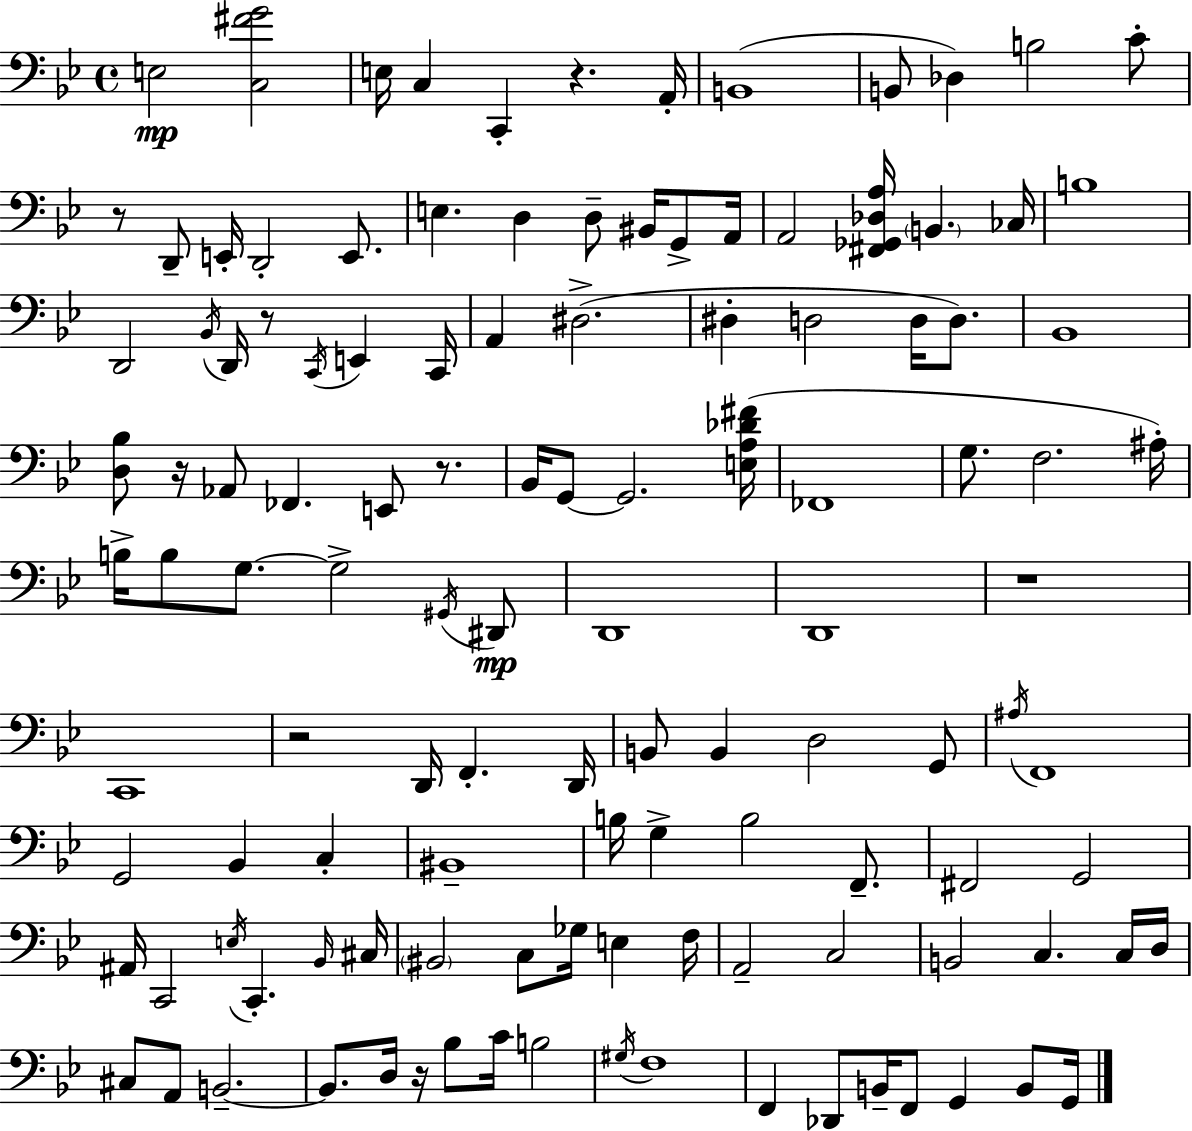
X:1
T:
M:C
L:1/8
K:Gm clef=bass
!mp!=E,4 [C,^FG]4 | =E,/2 C,2 .C,,2 z3 .A,,/2 | (=B,,8 | =B,, _D,2) =B,4 .C |
z !tenuto!D,, .=E,,/2 .D,,4 =E,,3/2 | =E,3 D,2 !tenuto!D, ^B,,/2 !accent!G,, A,,/2 | A,,4 [^F,,_G,,_D,A,]/2 =B,,3 _C,/2 | =B,8 |
D,,4 {/B,,/2} D,,/2 z {/C,,/2} =E,,2 C,,/2 | A,,2 (!accent!^D,6 | .^D,2 =D,4 =D,/2 =D,3/2) | B,,8 |
[D,B,] z/2 _A,, _F,,3 =E,, z3/2 | B,,/2 G,,- G,,6 ([=E,A,_D^F]/2 | _F,,8 | G,3/2 F,6 .^A,/2) |
!accent!=B,/2 =B, G,3/2- !accent!G,4 {/^G,,/2} !mp!^D,, | D,,8 | D,,8 | z8 |
C,,8 | z4 D,,/2 .F,,3 D,,/2 | =B,, =B,,2 D,4 G,, | {/^A,/2} F,,8 |
G,,4 B,,2 .C,2 | !tenuto!^B,,8 | =B,/2 !accent!G,2 =B,4 !tenuto!F,,3/2 | ^F,,4 G,,4 |
^A,,/2 C,,4 {/=E,/2} .C,,3 {B,,/2} ^C,/2 | ^B,,4 C, _G,/2 =E,2 F,/2 | !tenuto!A,,4 C,4 | =B,,4 C,3 C,/2 D,/2 |
^C, A,, !tenuto!=B,,6- | =B,,3/2 D,/2 z/2 _B, C/2 =B,4 | {/^G,/2} F,8 | F,,2 _D,, !tenuto!=B,,/2 F,, G,,2 =B,, G,,/2 |]